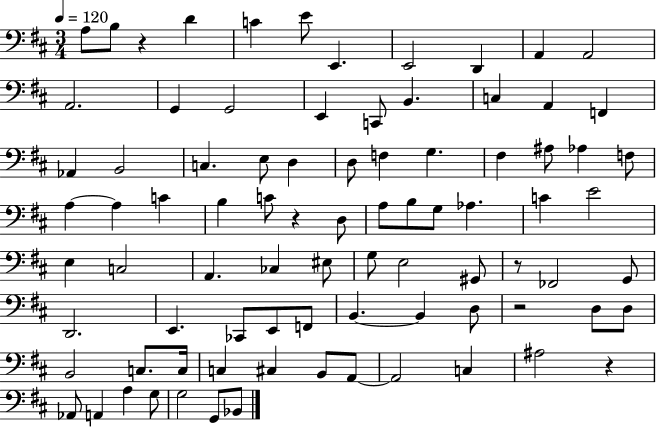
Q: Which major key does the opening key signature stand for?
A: D major